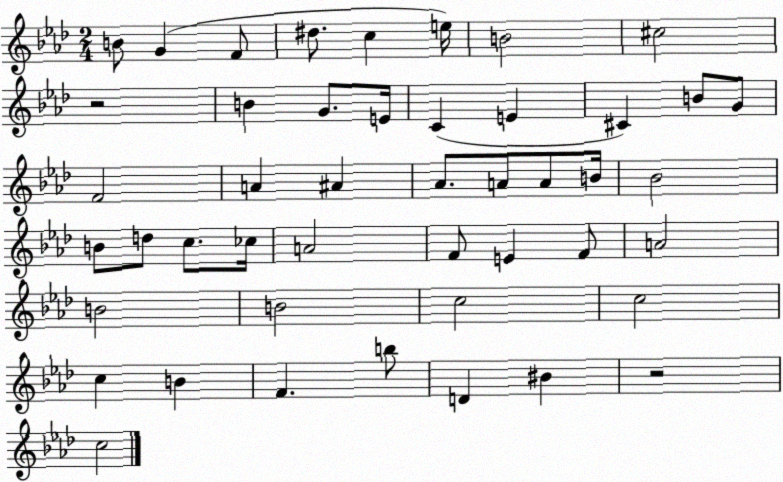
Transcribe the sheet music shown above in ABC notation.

X:1
T:
M:2/4
L:1/8
K:Ab
=B (G2 F | ^d3/2 c2 =e/2) | =B4 | ^c4 |
z4 | =B2 G3/2 =E/2 | (C2 =E2 | ^C2) =B G |
F4 | =A2 ^A2 | A3/2 =A =A =B/2 | B4 |
=B =d c3/2 _c/2 | =A4 | F =E2 F | =A4 |
=B4 | =B4 | c4 | c4 |
c2 =B2 | F3 =b | =D2 ^B2 | z4 |
c4 |]